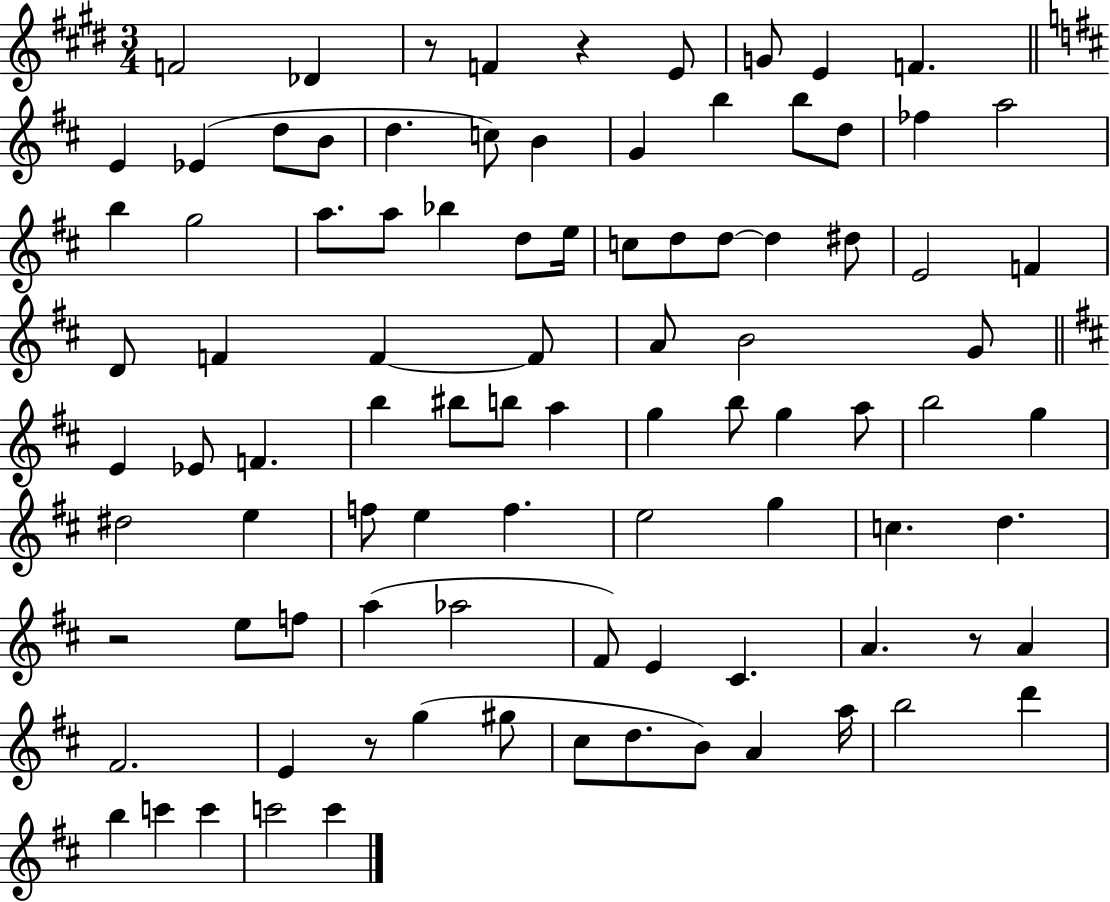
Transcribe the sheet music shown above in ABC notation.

X:1
T:
M:3/4
L:1/8
K:E
=F4 _D2 | z =F2 z2 E | =G E2 =F3 ||
K:D
E2 (_E2 d B | d3 =c) B2 | G2 b2 b d | _f2 a4 |
b2 g4 | a3/2 a _b2 d e/2 | =c d d- d2 ^d | E4 =F2 |
D =F2 =F2- =F | A B4 G ||
K:D
E2 _E =F3 | b2 ^b =b a2 | g2 b g2 a | b4 g2 |
^d4 e2 | =f e2 =f3 | e4 g2 | =c3 d3 |
z4 e =f | (a2 _a4 | F) E2 C3 | A3 z A2 |
F6 | E2 z (g2 ^g | c d3/2 B) A2 a/2 | b4 d'2 |
b2 =c'2 =c'2 | =c'4 =c'2 |]